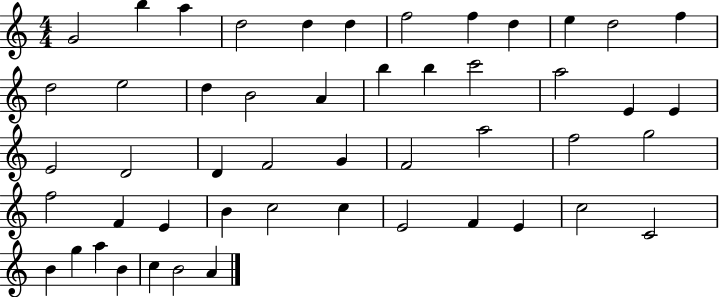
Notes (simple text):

G4/h B5/q A5/q D5/h D5/q D5/q F5/h F5/q D5/q E5/q D5/h F5/q D5/h E5/h D5/q B4/h A4/q B5/q B5/q C6/h A5/h E4/q E4/q E4/h D4/h D4/q F4/h G4/q F4/h A5/h F5/h G5/h F5/h F4/q E4/q B4/q C5/h C5/q E4/h F4/q E4/q C5/h C4/h B4/q G5/q A5/q B4/q C5/q B4/h A4/q